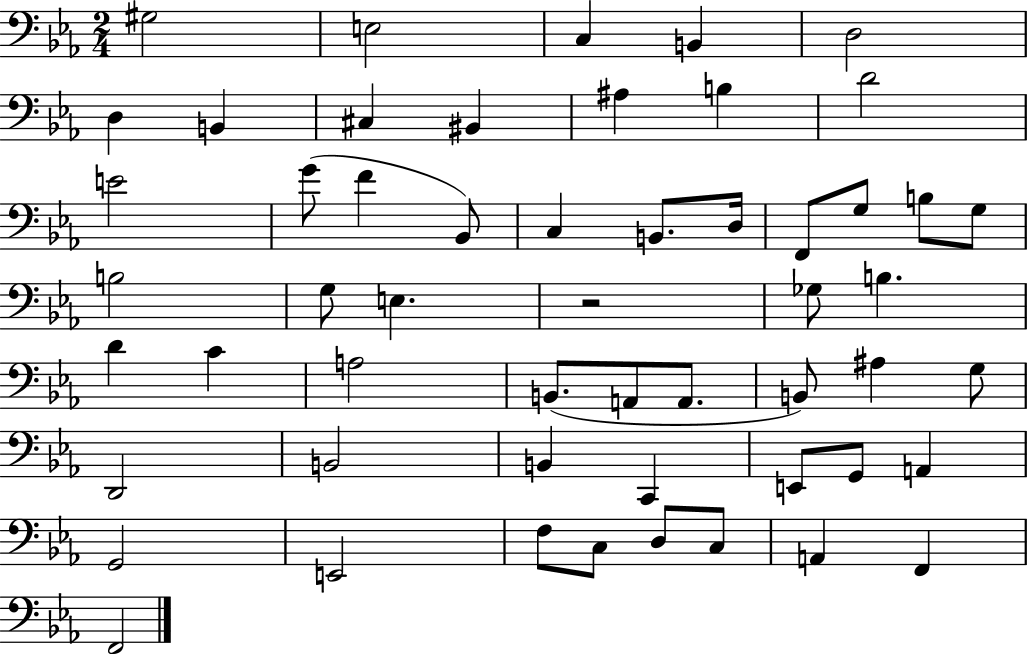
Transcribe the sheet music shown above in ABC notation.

X:1
T:
M:2/4
L:1/8
K:Eb clef=bass
^G,4 | =E,4 | C,2 =B,,2 | D,4 |
D,2 =B,,2 | ^C,2 ^B,,2 | ^A,2 =B,2 | D4 |
=E4 | (G F2 B,,) | C,2 =B,,3/2 D,/2 | F,, G, =B, G, |
=B,4 | G, =E,3 | z4 | _G, =B,3 |
D2 C2 | =A,4 | (=B,,3/2 =A,, =A,,3/2 | =B,,) ^A,2 G, |
D,,4 | =B,,4 | =B,,2 C,,2 | =E,, G,, =A,,2 |
G,,4 | =E,,4 | F, C, D, C, | =A,,2 F,,2 |
F,,4 |]